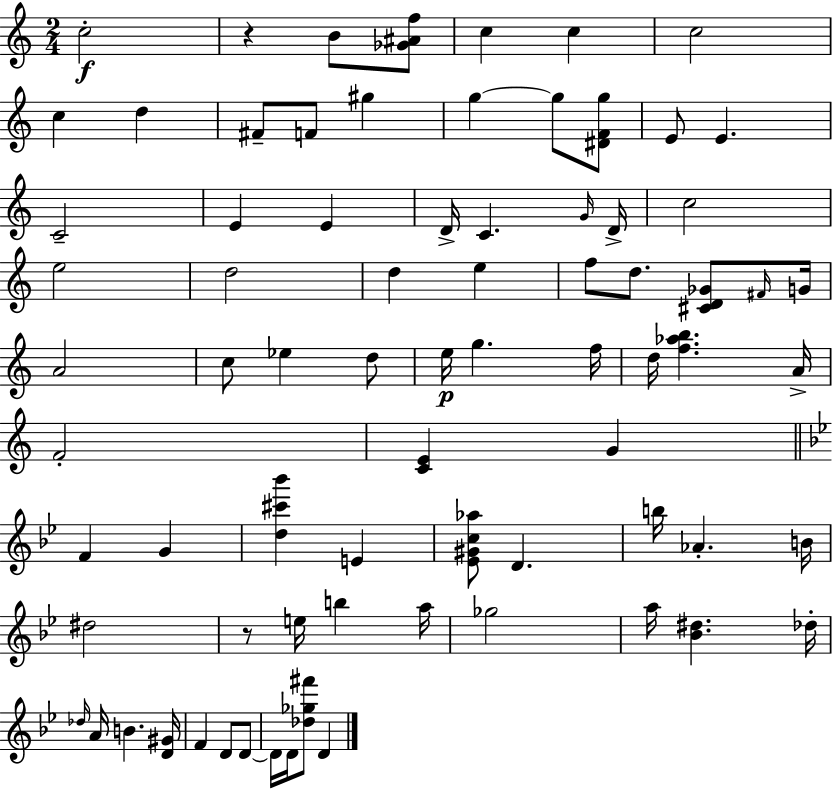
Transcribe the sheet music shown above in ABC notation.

X:1
T:
M:2/4
L:1/8
K:Am
!f!.c4 | z2 B [_G^Af] | c2 c2 | c4 |
c2 d2 | !tenuto!^F =F ^g2 | g2- g [^DFg] | E E3 |
!tenuto!C4 | E2 E2 | !accent!D/2 C3 {G/2} !accent!D/2 | c4 |
e4 | d4 | d2 e2 | f d3/2 [^CD_G] {^F/2} =G/2 |
A4 | c _e2 d | !p!e/2 g3 f/2 | d/2 [f_ab]3 !accent!=A/2 |
.F4 | [CE]2 G2 ||
K:Bb
F2 G2 | [d^c'b']2 =E2 | [E^Gc_a] D3 | =b/2 ._A3 =B/2 |
^d4 | z =e/2 =b2 a/2 | _g4 | a/2 [B^d]3 ._d/2 |
{_d/2} A/2 =B3 [=D^G]/2 | F2 D D- | D/2 D/2 [_d_g^f'] =D2 |]